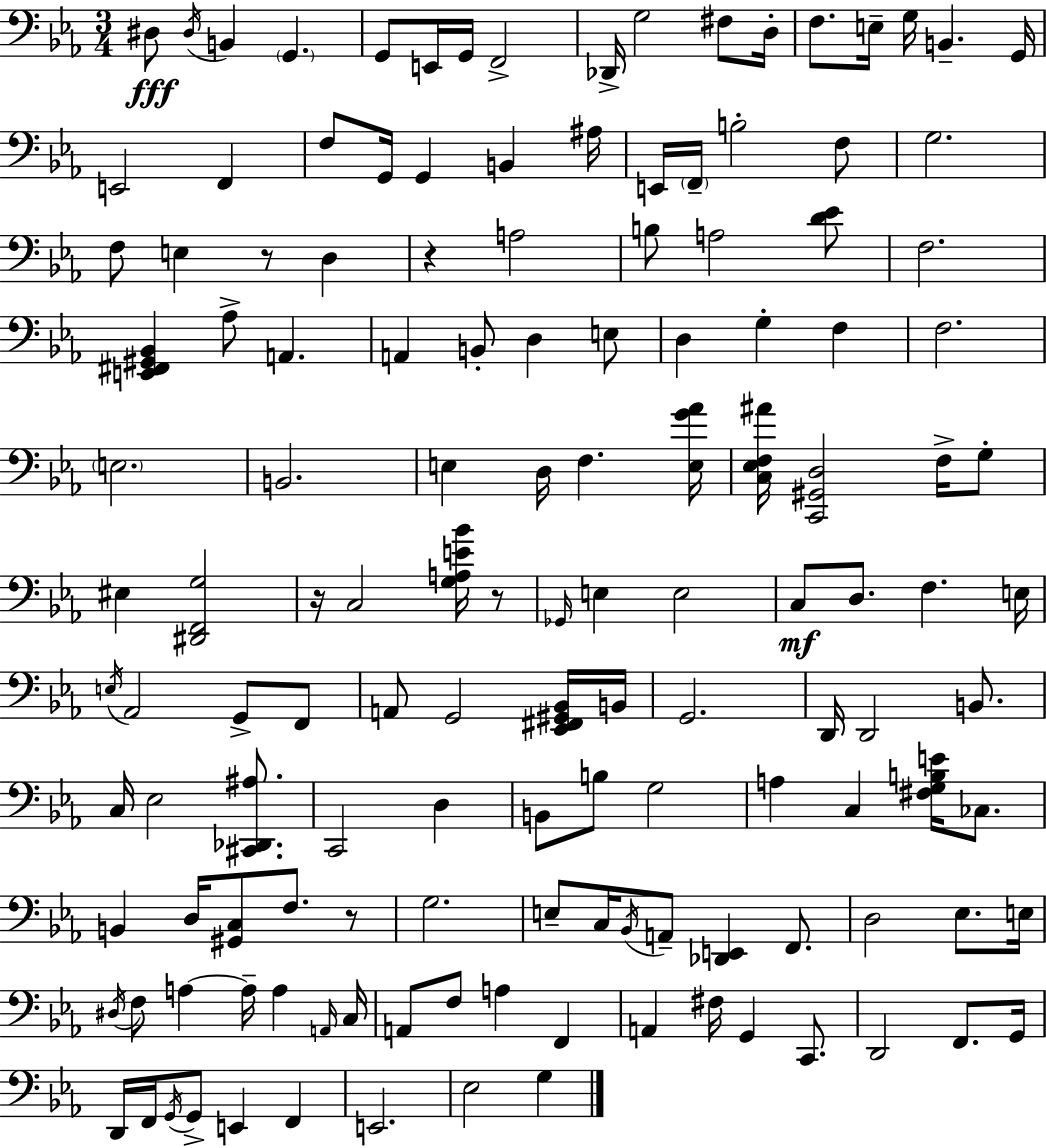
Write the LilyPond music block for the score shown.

{
  \clef bass
  \numericTimeSignature
  \time 3/4
  \key ees \major
  dis8\fff \acciaccatura { dis16 } b,4 \parenthesize g,4. | g,8 e,16 g,16 f,2-> | des,16-> g2 fis8 d16-. | f8. e16-- g16 b,4.-- g,16 | \break e,2 f,4 | f8 g,16 g,4 b,4 ais16 | e,16 \parenthesize f,16-- b2-. f8 | g2. | \break f8 e4 r8 d4 | r4 a2 | b8 a2 <d' ees'>8 | f2. | \break <e, fis, gis, bes,>4 aes8-> a,4. | a,4 b,8-. d4 e8 | d4 g4-. f4 | f2. | \break \parenthesize e2. | b,2. | e4 d16 f4. <e g' aes'>16 | <c ees f ais'>16 <c, gis, d>2 f16-> g8-. | \break eis4 <dis, f, g>2 | r16 c2 <g a e' bes'>16 r8 | \grace { ges,16 } e4 e2 | c8\mf d8. f4. e16 | \break \acciaccatura { e16 } aes,2 g,8-> f,8 | a,8 g,2 <ees, fis, gis, bes,>16 b,16 | g,2. | d,16 d,2 b,8. | \break c16 ees2 <cis, des, ais>8. | c,2 d4 | b,8 b8 g2 | a4 c4 <fis g b e'>16 ces8. | \break b,4 d16 <gis, c>8 f8. r8 | g2. | e8-- c16 \acciaccatura { bes,16 } a,8-- <des, e,>4 f,8. | d2 ees8. e16 | \break \acciaccatura { dis16 } f8 a4~ a16-- a4 \grace { a,16 } c16 | a,8 f8 a4 f,4 | a,4 fis16 g,4 c,8. | d,2 f,8. g,16 | \break d,16 f,16 \acciaccatura { g,16 } g,8-> e,4 f,4 | e,2. | ees2 g4 | \bar "|."
}